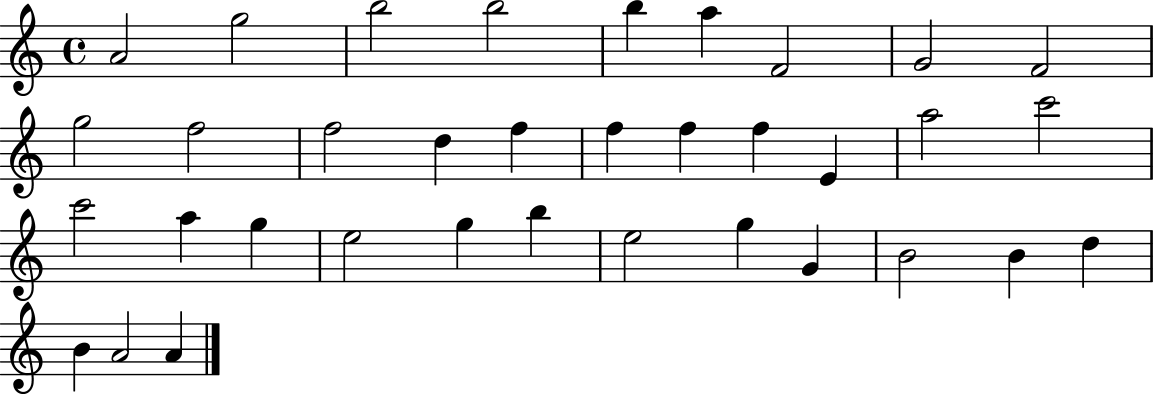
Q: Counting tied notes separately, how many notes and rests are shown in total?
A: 35